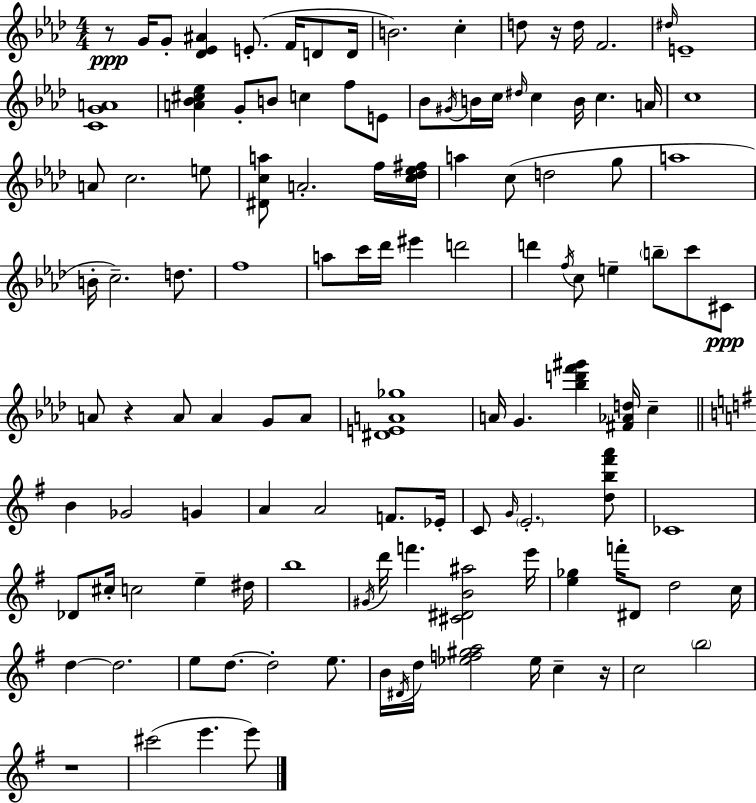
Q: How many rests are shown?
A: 5